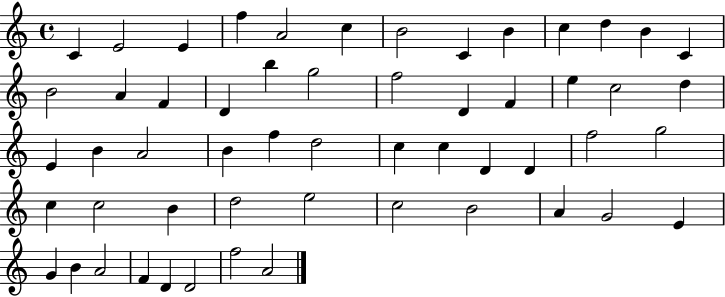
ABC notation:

X:1
T:
M:C
L:1/8
K:C
C2 E4 E2 | f2 A4 c2 | B4 C2 B2 | c2 d2 B2 C2 |
B4 A2 F2 | D2 b2 g4 | f4 D2 F2 | e2 c4 d2 |
E2 B2 A4 | B2 f2 d4 | c2 c2 D2 D2 | f4 g4 |
c2 c4 B2 | d4 e4 | c4 B4 | A2 G4 E2 |
G2 B2 A4 | F2 D2 D4 | f4 A4 |]